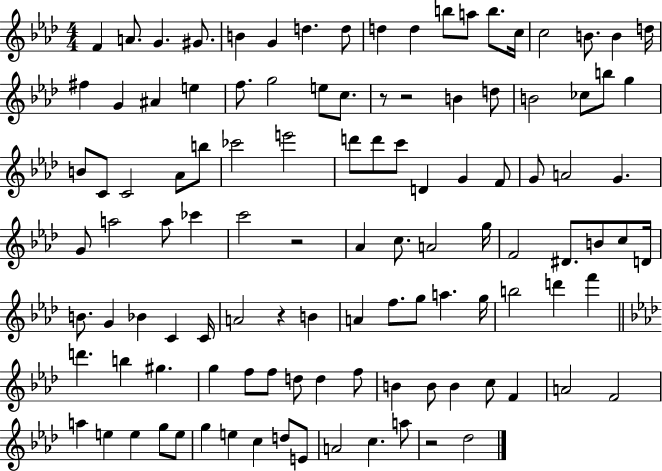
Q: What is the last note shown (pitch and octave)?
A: Db5